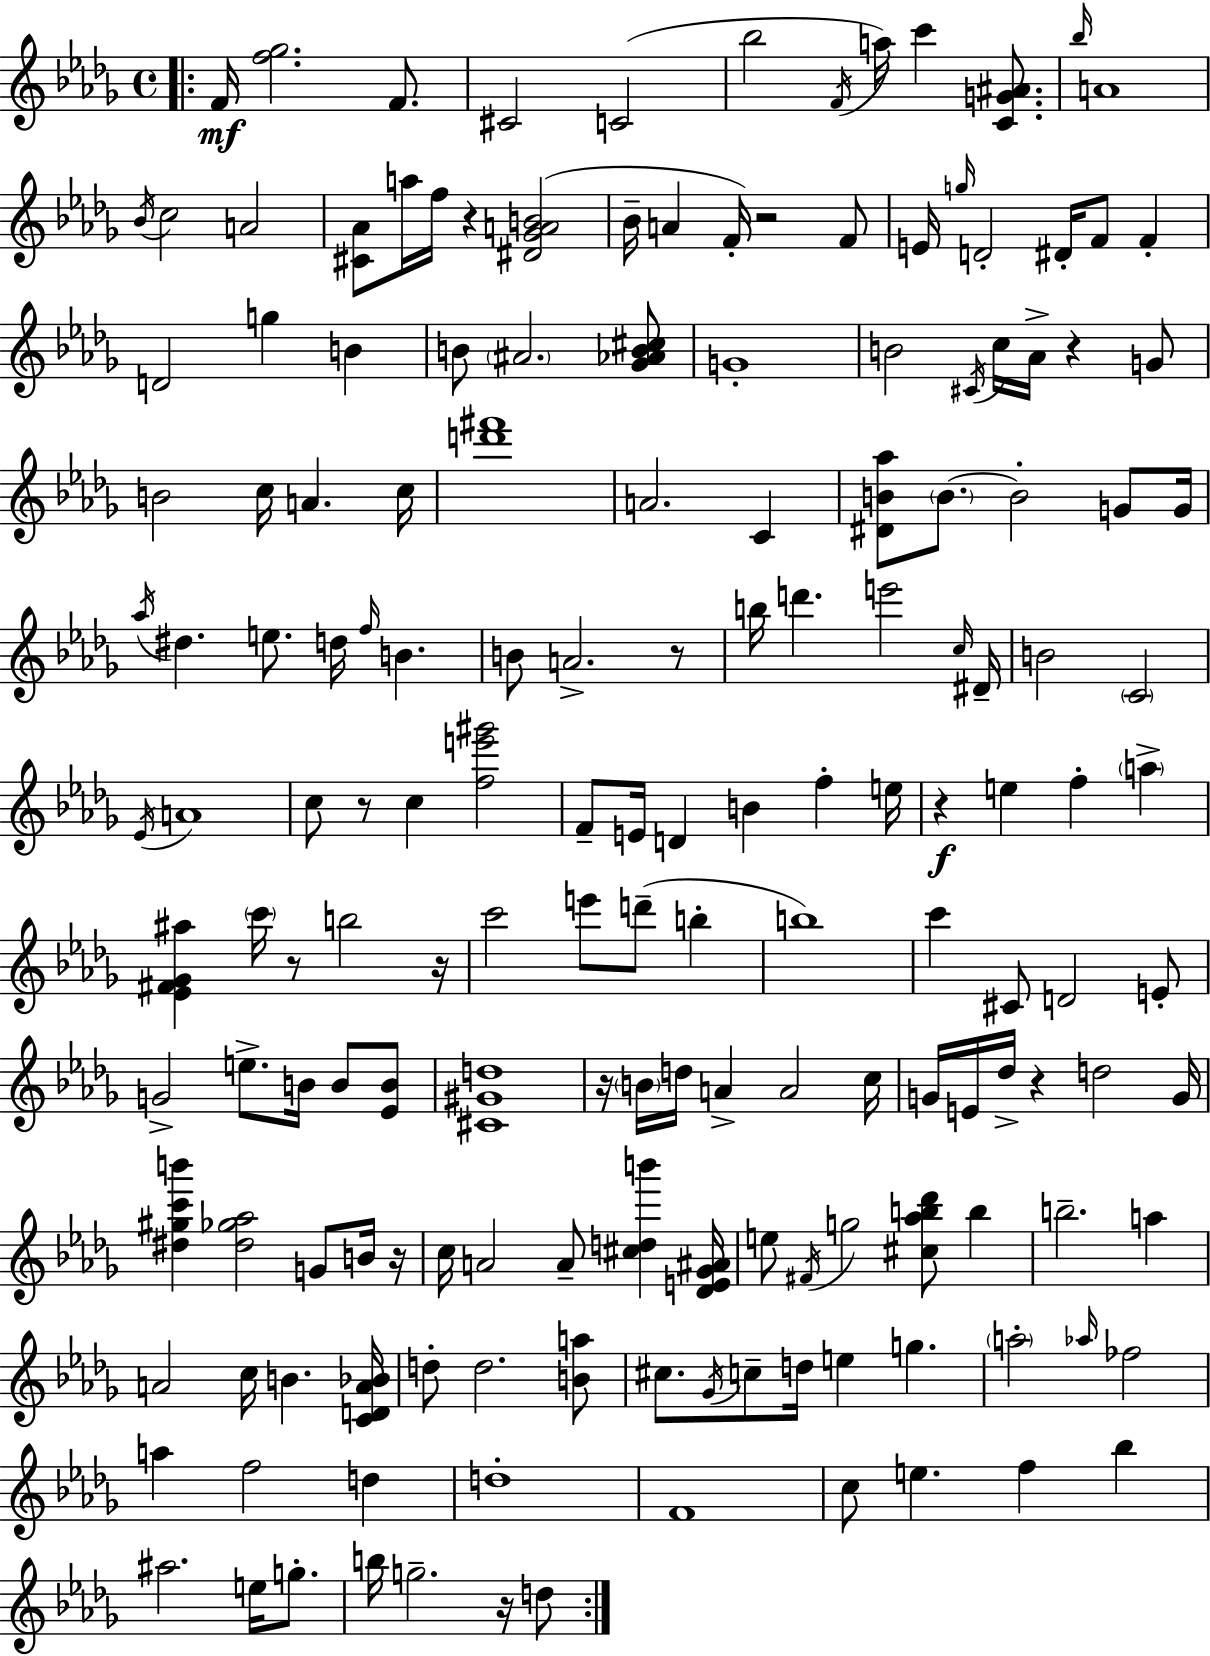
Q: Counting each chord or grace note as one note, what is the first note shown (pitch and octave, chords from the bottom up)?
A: F4